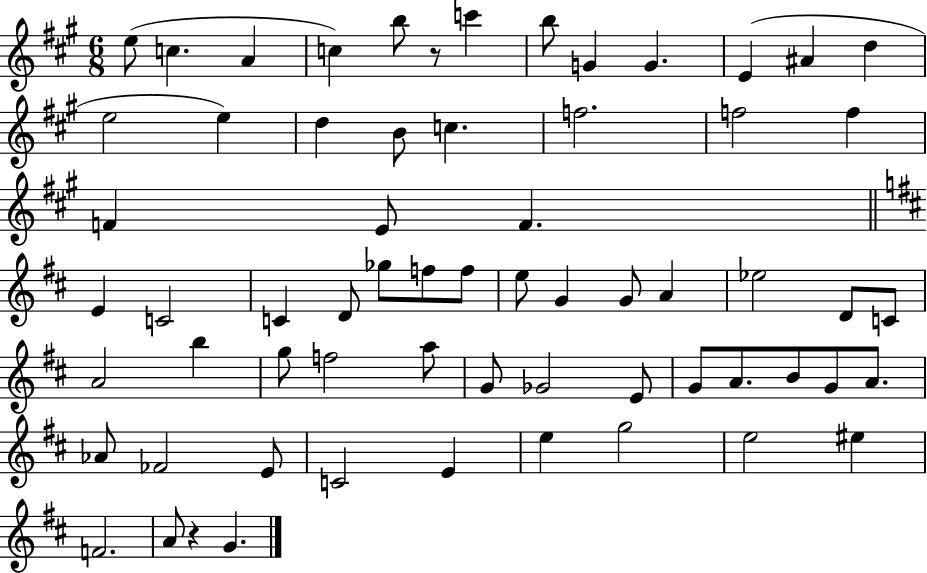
X:1
T:
M:6/8
L:1/8
K:A
(e =c3 A2 | =c2) b z =c'2 | b =G2 =G3 | (E2 ^A2 d2 |
e4 e2) | d2 B =c3 | =f6 | =f4 =f2 |
=F2 E =F3 ||
K:D
E2 =C4 | =C2 D _g =f =f | e G2 G A2 | _e4 D =C |
A4 b2 | g =f4 a | G _G4 E | G A3/2 B G A3/2 |
_A _F4 E | =C4 E2 | e2 g4 | e4 ^e2 |
=F6 | A z2 G3 |]